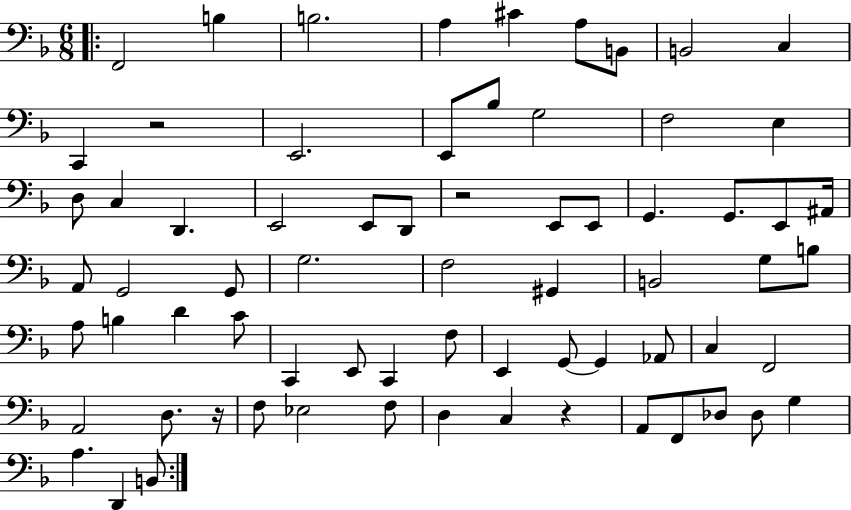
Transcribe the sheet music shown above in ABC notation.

X:1
T:
M:6/8
L:1/8
K:F clef=bass
|: F,,4 =B,2 | =B,6 | A,2 ^C2 A, =B,, | =B,,4 C,2 |
C,,2 z4 | E,,6 | E,, B, G,4 | F,4 E,2 |
D, C,2 D,,3 | E,,4 E,, D,, | z4 E,, E,, | G,,3 G,,3/2 E,, ^A,,/2 |
A,, G,,4 G,, | G,6 | F,4 ^G,,2 | =B,,4 G, =B, |
A, =B,2 D2 C | C,,2 E,, C,,2 F, | E,,2 G,,- G,,2 _A,, | C,2 F,,4 |
A,,4 D,3/2 z/2 | F, _E,4 F, | D,2 C,2 z2 | A,, F,, _D, _D, G,2 |
A,3 D,,2 =B,, :|